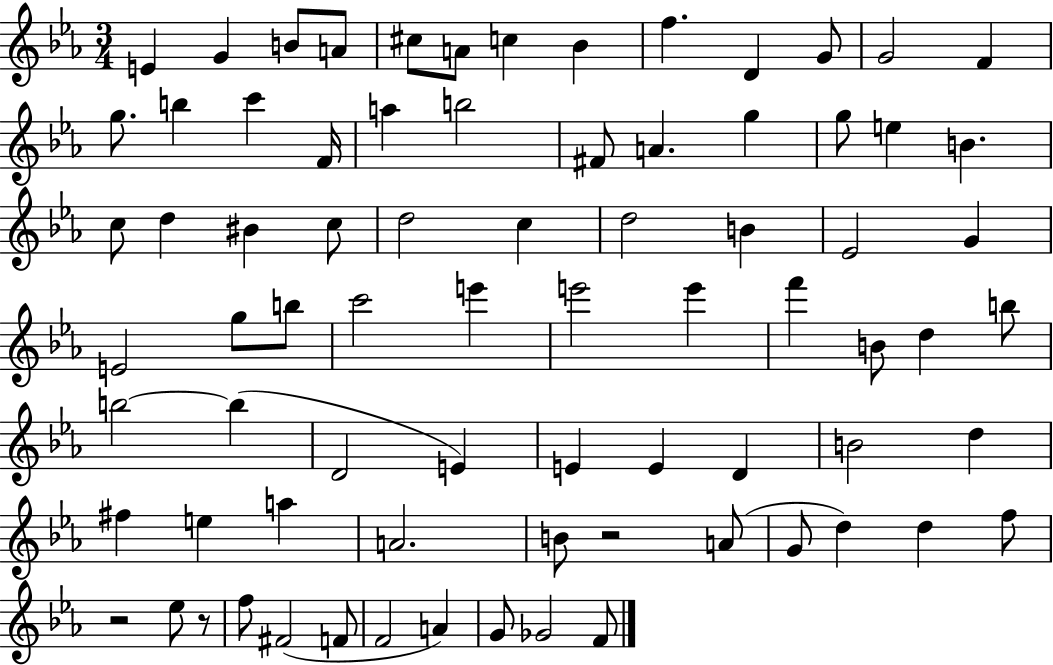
{
  \clef treble
  \numericTimeSignature
  \time 3/4
  \key ees \major
  e'4 g'4 b'8 a'8 | cis''8 a'8 c''4 bes'4 | f''4. d'4 g'8 | g'2 f'4 | \break g''8. b''4 c'''4 f'16 | a''4 b''2 | fis'8 a'4. g''4 | g''8 e''4 b'4. | \break c''8 d''4 bis'4 c''8 | d''2 c''4 | d''2 b'4 | ees'2 g'4 | \break e'2 g''8 b''8 | c'''2 e'''4 | e'''2 e'''4 | f'''4 b'8 d''4 b''8 | \break b''2~ b''4( | d'2 e'4) | e'4 e'4 d'4 | b'2 d''4 | \break fis''4 e''4 a''4 | a'2. | b'8 r2 a'8( | g'8 d''4) d''4 f''8 | \break r2 ees''8 r8 | f''8 fis'2( f'8 | f'2 a'4) | g'8 ges'2 f'8 | \break \bar "|."
}